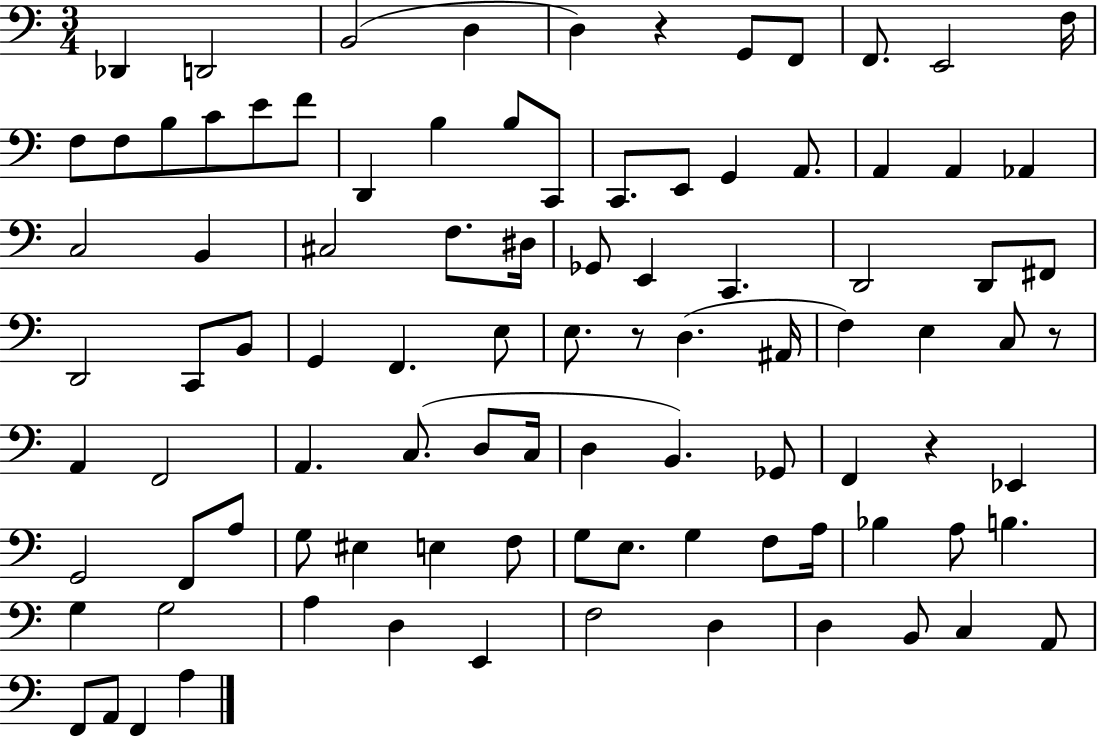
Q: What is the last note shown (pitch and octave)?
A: A3